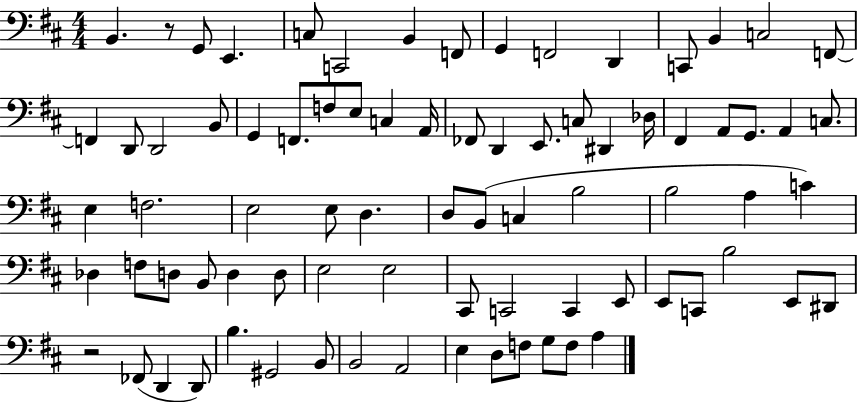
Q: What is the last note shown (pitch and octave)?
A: A3